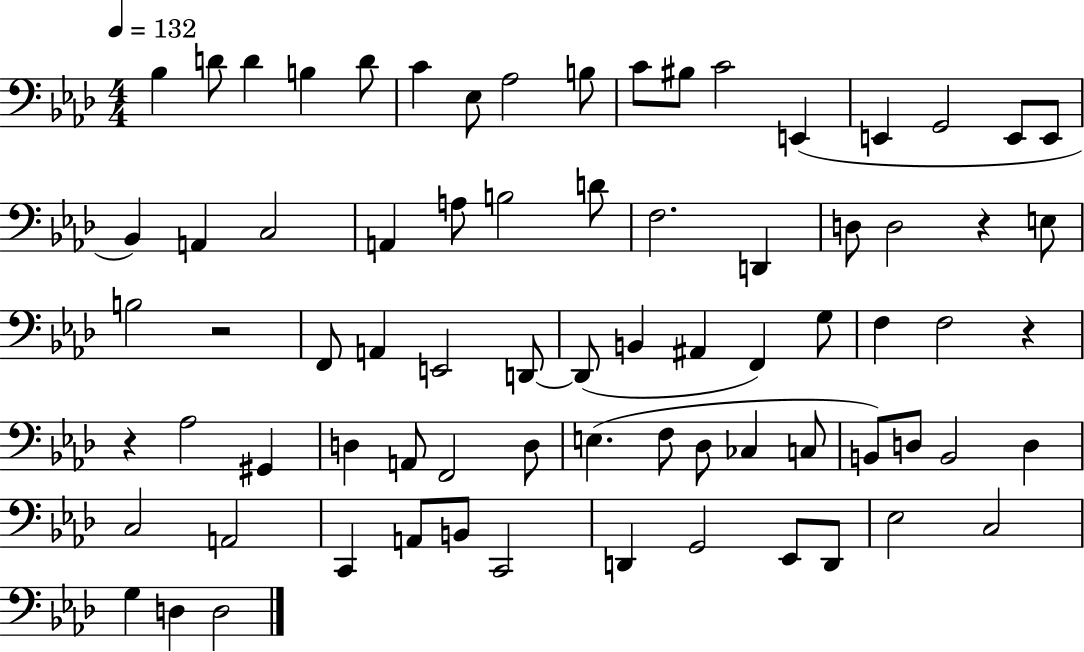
Bb3/q D4/e D4/q B3/q D4/e C4/q Eb3/e Ab3/h B3/e C4/e B#3/e C4/h E2/q E2/q G2/h E2/e E2/e Bb2/q A2/q C3/h A2/q A3/e B3/h D4/e F3/h. D2/q D3/e D3/h R/q E3/e B3/h R/h F2/e A2/q E2/h D2/e D2/e B2/q A#2/q F2/q G3/e F3/q F3/h R/q R/q Ab3/h G#2/q D3/q A2/e F2/h D3/e E3/q. F3/e Db3/e Cb3/q C3/e B2/e D3/e B2/h D3/q C3/h A2/h C2/q A2/e B2/e C2/h D2/q G2/h Eb2/e D2/e Eb3/h C3/h G3/q D3/q D3/h